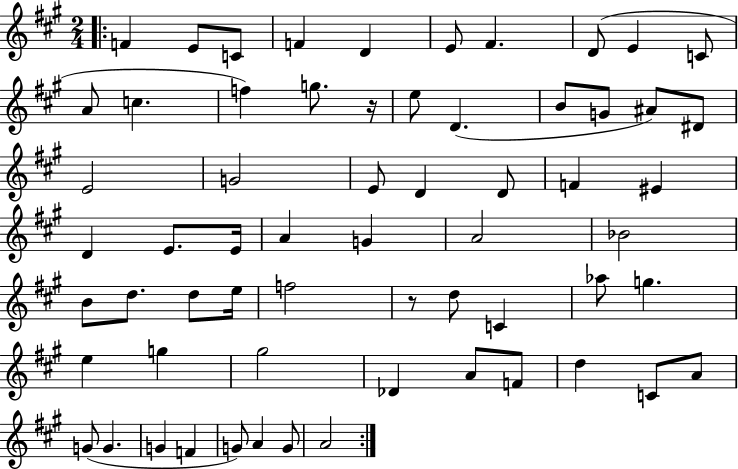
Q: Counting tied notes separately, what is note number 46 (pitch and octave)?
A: G#5